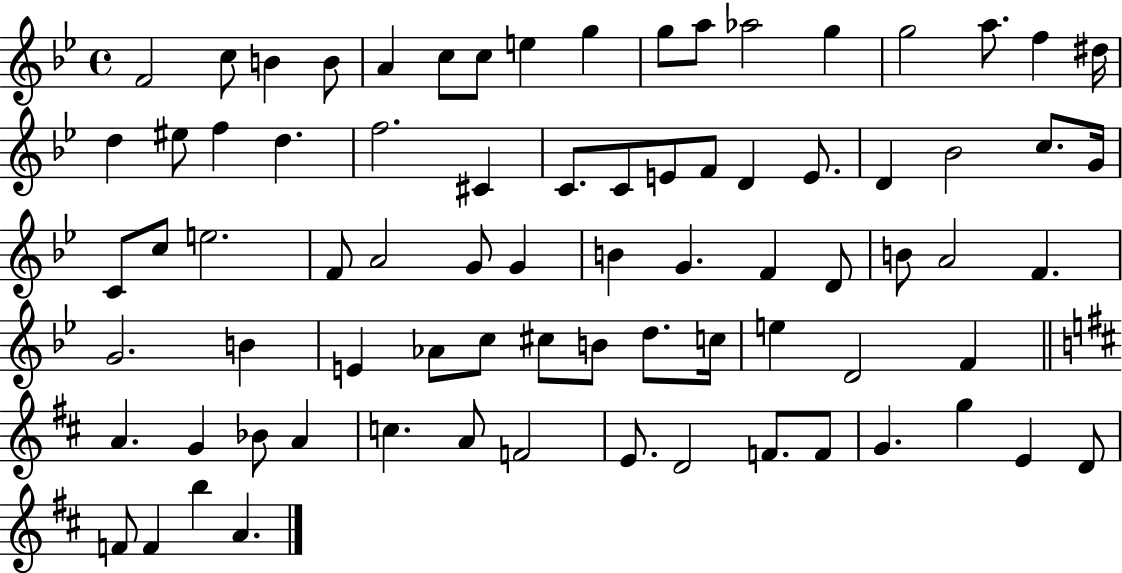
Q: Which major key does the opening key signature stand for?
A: Bb major